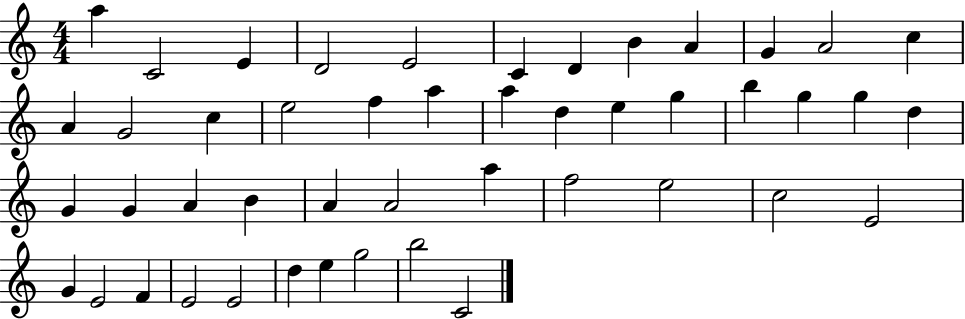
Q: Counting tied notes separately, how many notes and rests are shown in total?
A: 47